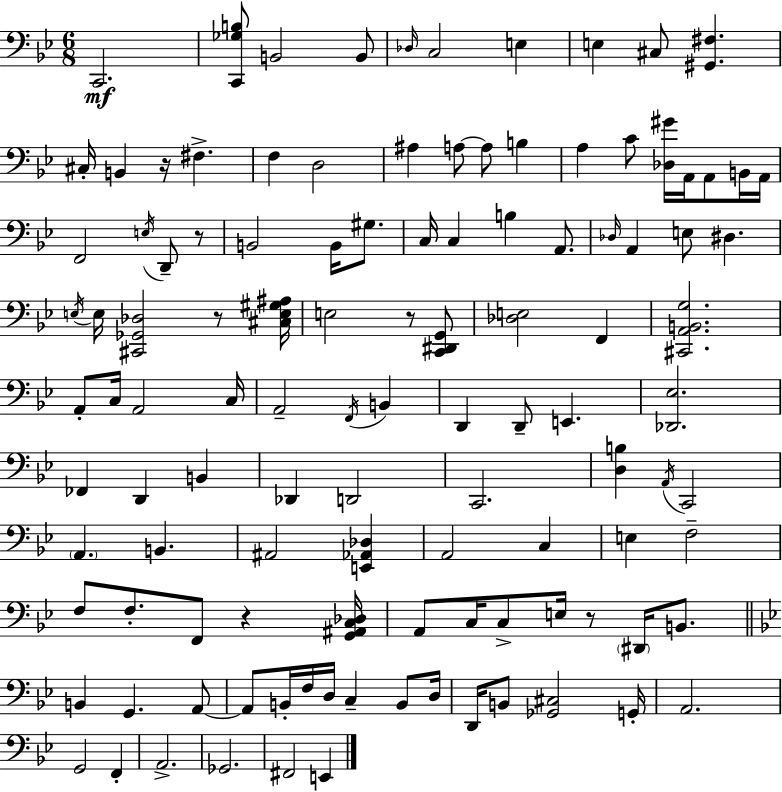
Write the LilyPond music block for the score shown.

{
  \clef bass
  \numericTimeSignature
  \time 6/8
  \key bes \major
  c,2.\mf | <c, ges b>8 b,2 b,8 | \grace { des16 } c2 e4 | e4 cis8 <gis, fis>4. | \break cis16-. b,4 r16 fis4.-> | f4 d2 | ais4 a8~ a8 b4 | a4 c'8 <des gis'>16 a,16 a,8 b,16 a,16 | \break f,2 \acciaccatura { e16 } d,8-- r8 | b,2 b,16 gis8. | c16 c4 b4 a,8. | \grace { des16 } a,4 e8 dis4. | \break \acciaccatura { e16 } e16 <cis, ges, des>2 r8 <cis e gis ais>16 | e2 r8 <c, dis, g,>8 | <des e>2 f,4 | <cis, a, b, g>2. | \break a,8-. c16 a,2 c16 | a,2-- \acciaccatura { f,16 } b,4 | d,4 d,8-- e,4. | <des, ees>2. | \break fes,4 d,4 b,4 | des,4 d,2 | c,2. | <d b>4 \acciaccatura { a,16 } c,2 | \break \parenthesize a,4. b,4. | ais,2 <e, aes, des>4 | a,2 c4 | e4 f2-- | \break f8 f8.-. f,8 r4 <g, ais, c des>16 | a,8 c16 c8-> e16 r8 \parenthesize dis,16 b,8. | \bar "||" \break \key g \minor b,4 g,4. a,8~ | a,8 b,16-. f16 d16 c4-- b,8 d16 | d,16 b,8 <ges, cis>2 g,16-. | a,2. | \break g,2 f,4-. | a,2.-> | ges,2. | fis,2 e,4 | \break \bar "|."
}